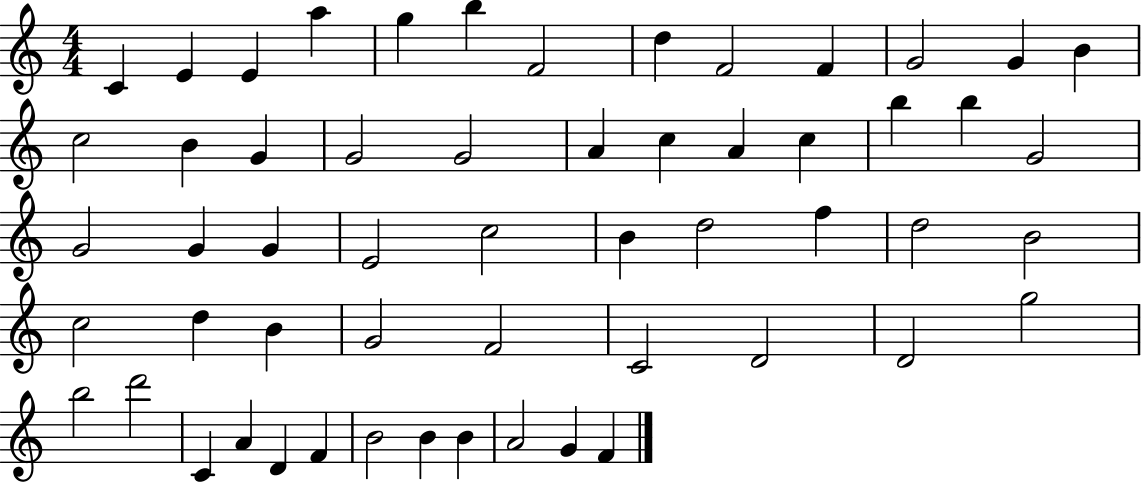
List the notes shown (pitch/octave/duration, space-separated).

C4/q E4/q E4/q A5/q G5/q B5/q F4/h D5/q F4/h F4/q G4/h G4/q B4/q C5/h B4/q G4/q G4/h G4/h A4/q C5/q A4/q C5/q B5/q B5/q G4/h G4/h G4/q G4/q E4/h C5/h B4/q D5/h F5/q D5/h B4/h C5/h D5/q B4/q G4/h F4/h C4/h D4/h D4/h G5/h B5/h D6/h C4/q A4/q D4/q F4/q B4/h B4/q B4/q A4/h G4/q F4/q